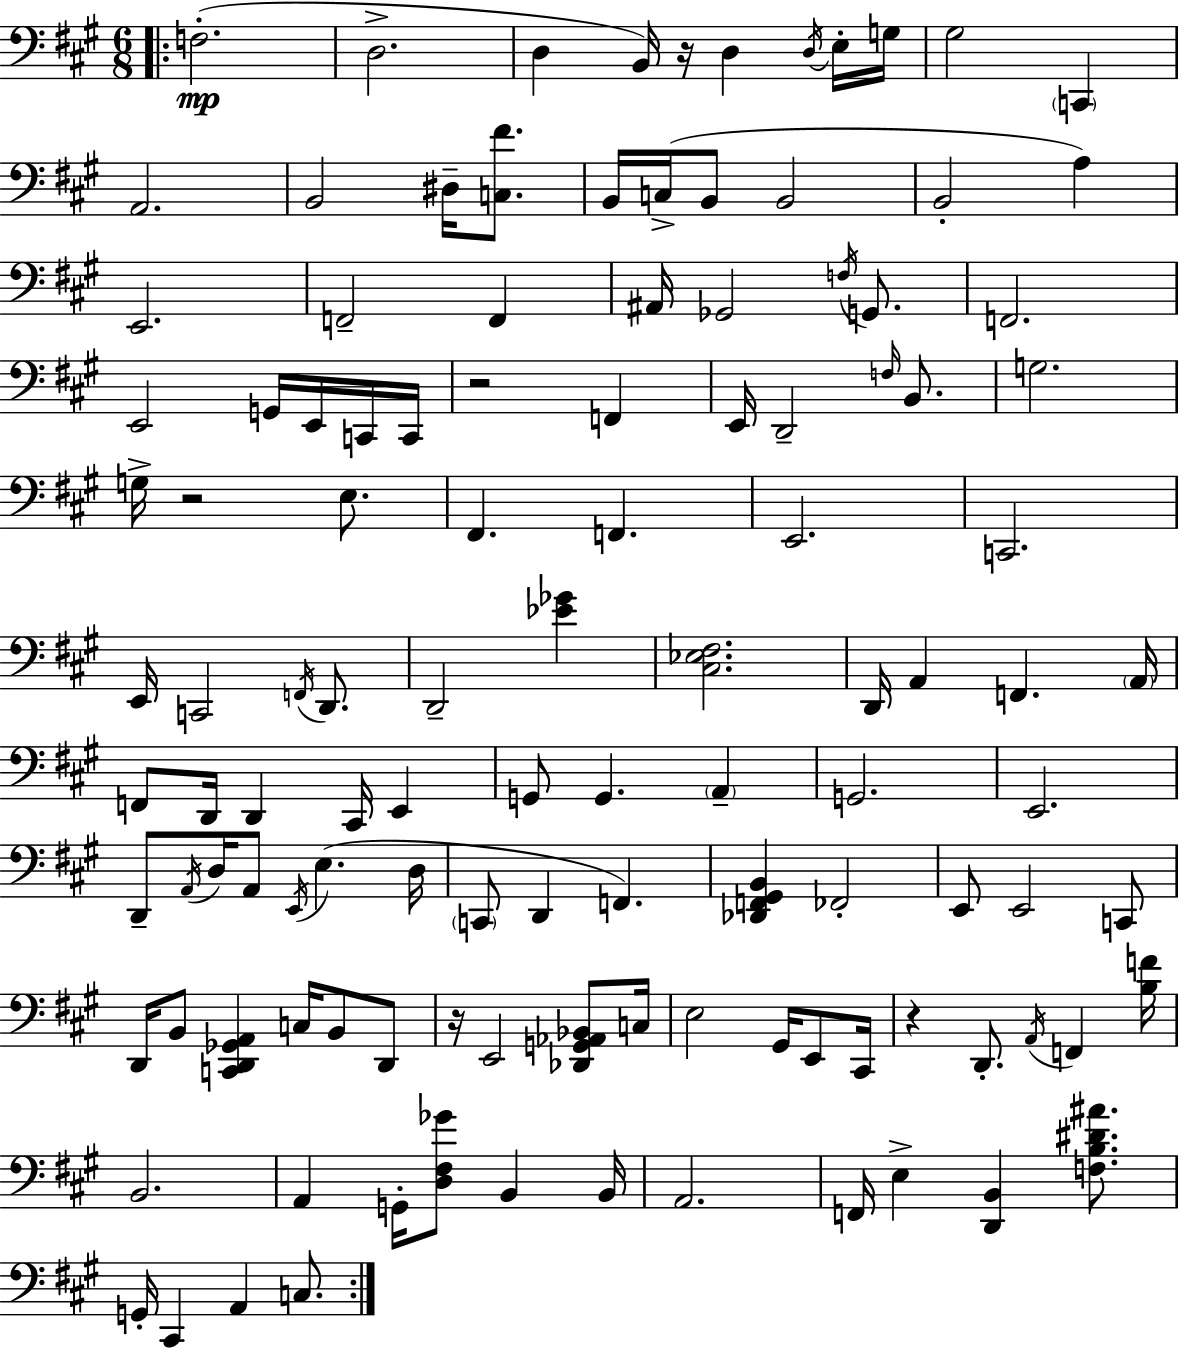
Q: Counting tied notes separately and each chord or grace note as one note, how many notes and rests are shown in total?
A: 118